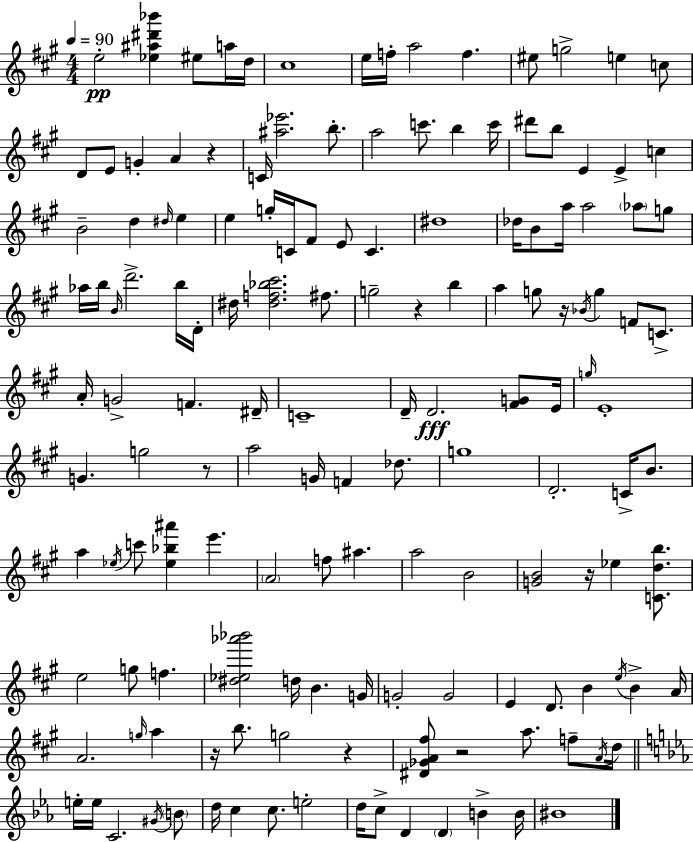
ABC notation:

X:1
T:
M:4/4
L:1/8
Q:1/4=90
K:A
!pp!.e4 [_e^a^d'_b']2 ^e =a/2 =d/2 | c8 | e/2 .=f/2 a4 =f3 | ^e !accent!=g4 =e2 =c |
D E .=G2 A2 z2 | =C/2 [^a_e']6 .b3/2 | a4 =c'3/2 b2 =c'/2 | ^d' b E2 !accent!E2 =c2 |
!tenuto!B4 d2 {^d/2} e2 | e2 .=g/2 =C/2 F E =C3 | ^d8 | _d/2 B a/2 a4 _a =g |
_a/2 b/2 {B/2} !accent!d'6 b/2 .D/2 | ^d/2 [^d=f_bc']6 ^f3/2 | !tenuto!=g4 z2 b2 | a2 =g z/2 {/_B/2} =g2 =F !accent!=C3/2 |
.A/2 !accent!=G4 =F3 !tenuto!^D/2 | !tenuto!=C8 | !tenuto!D/2 !fff!D6 [F=G] E/2 | {=g/2} .E8 |
=G3 =g4 z | a4 =G/2 =F2 _d3/2 | =g8 | .D6 !accent!=C/2 B3/2 |
a2 {/_e/2} =c' [_e_b^a']2 =e'3 | A4 =f ^a3 | a4 B4 | [=GB]4 z/2 _e2 [=Cdb]3/2 |
e4 =g =f3 | [^d_e_a'_b']4 =d/2 =B3 =G/2 | .=G4 =G4 | E2 D3/2 B2 {/e/2} !accent!B2 A/2 |
A6 {=g/2} a2 | z/2 b3/2 =g4 z2 | [^D_GAf] z4 a3/2 !tenuto!=f {/A/2} =d/2 ||
K:Eb
.=e/2 =e/2 C6 {/^G/2} =B | d/2 c2 c3/2 .=e4 | d/2 !accent!c D2 D2 !accent!=B2 =B/2 | ^B8 |]